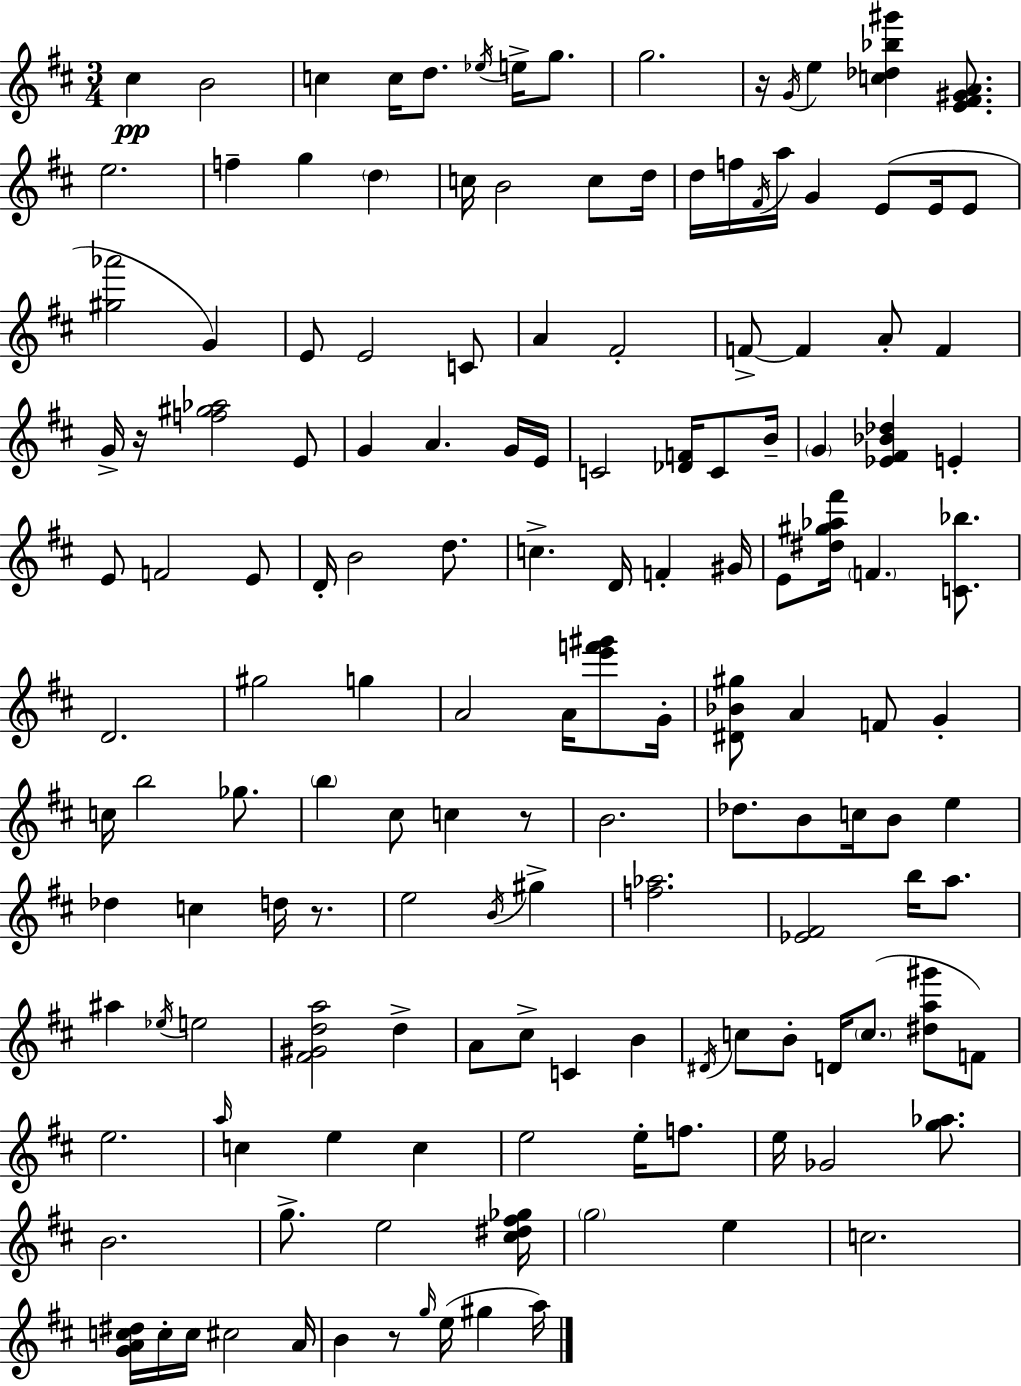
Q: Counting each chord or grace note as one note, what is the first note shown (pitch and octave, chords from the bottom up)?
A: C#5